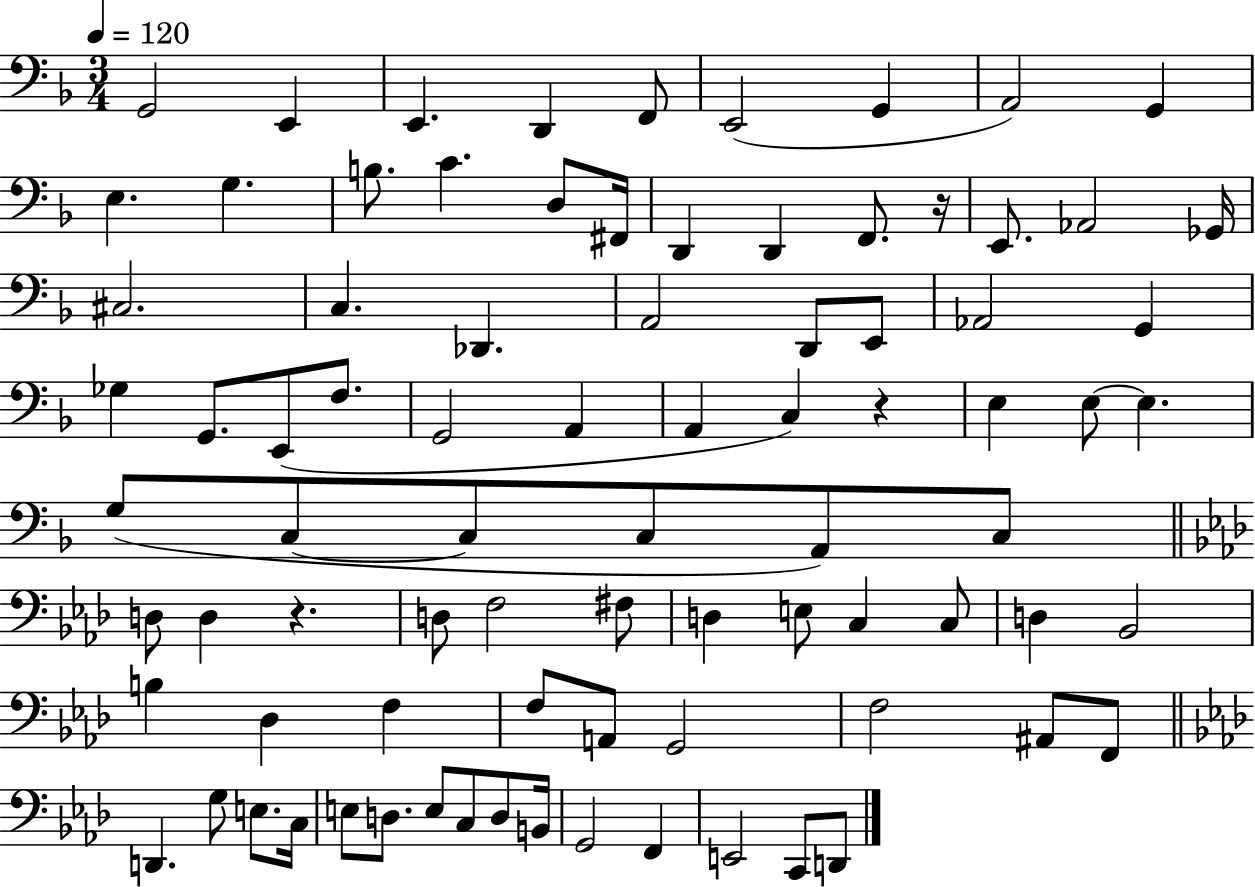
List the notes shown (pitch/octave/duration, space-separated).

G2/h E2/q E2/q. D2/q F2/e E2/h G2/q A2/h G2/q E3/q. G3/q. B3/e. C4/q. D3/e F#2/s D2/q D2/q F2/e. R/s E2/e. Ab2/h Gb2/s C#3/h. C3/q. Db2/q. A2/h D2/e E2/e Ab2/h G2/q Gb3/q G2/e. E2/e F3/e. G2/h A2/q A2/q C3/q R/q E3/q E3/e E3/q. G3/e C3/e C3/e C3/e A2/e C3/e D3/e D3/q R/q. D3/e F3/h F#3/e D3/q E3/e C3/q C3/e D3/q Bb2/h B3/q Db3/q F3/q F3/e A2/e G2/h F3/h A#2/e F2/e D2/q. G3/e E3/e. C3/s E3/e D3/e. E3/e C3/e D3/e B2/s G2/h F2/q E2/h C2/e D2/e